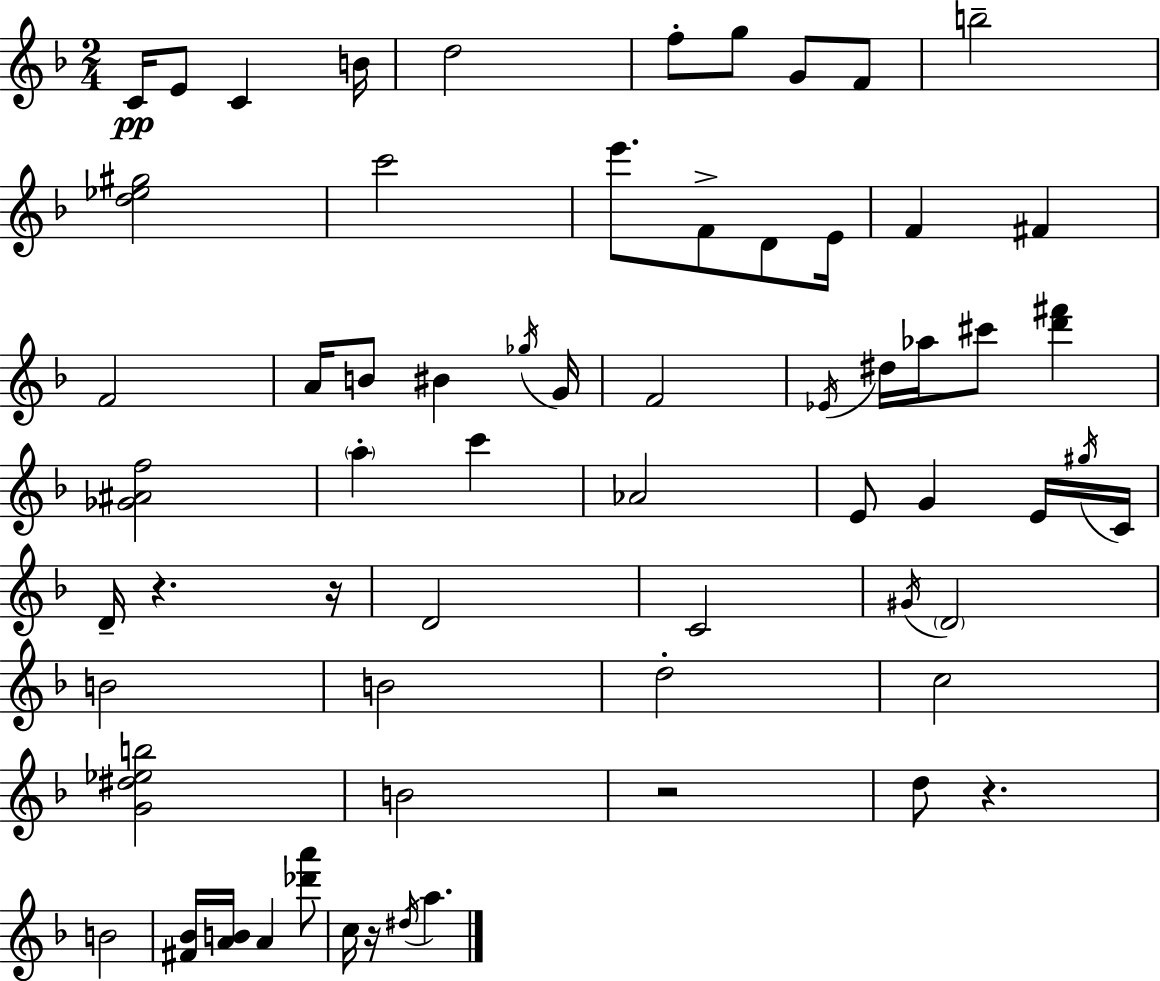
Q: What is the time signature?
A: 2/4